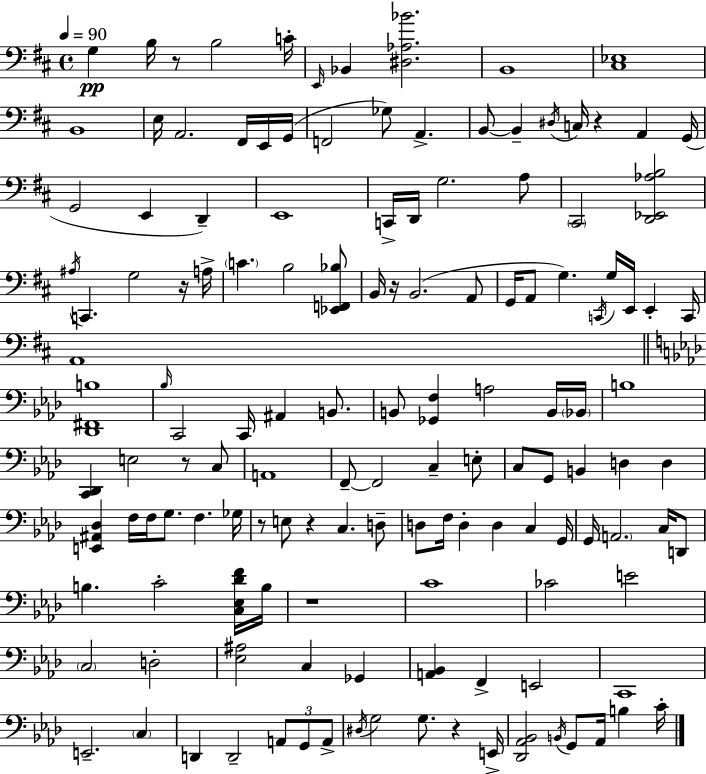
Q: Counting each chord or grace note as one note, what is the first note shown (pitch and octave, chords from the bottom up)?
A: G3